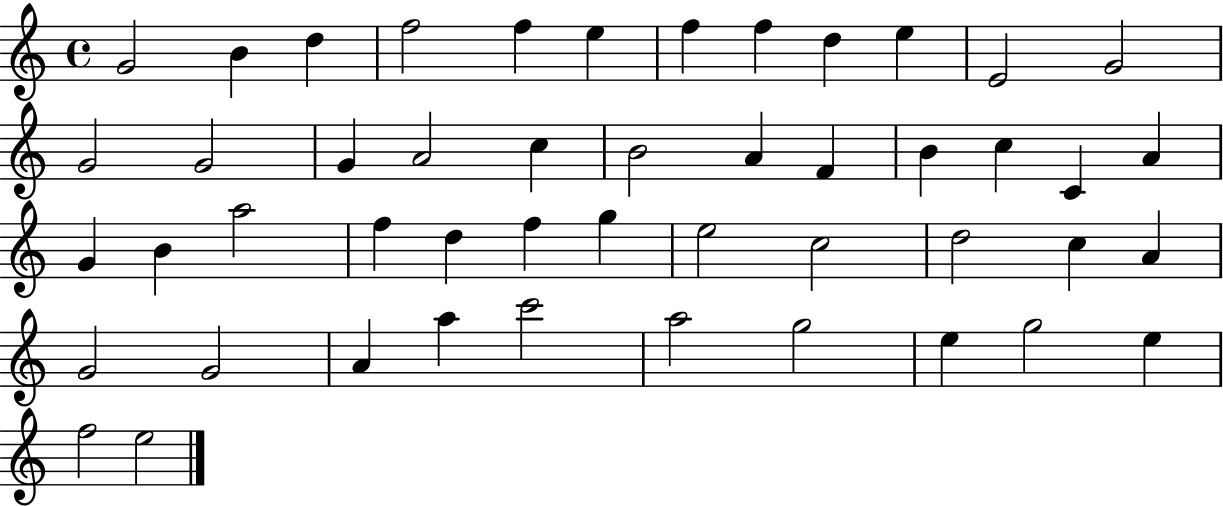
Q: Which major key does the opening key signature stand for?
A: C major